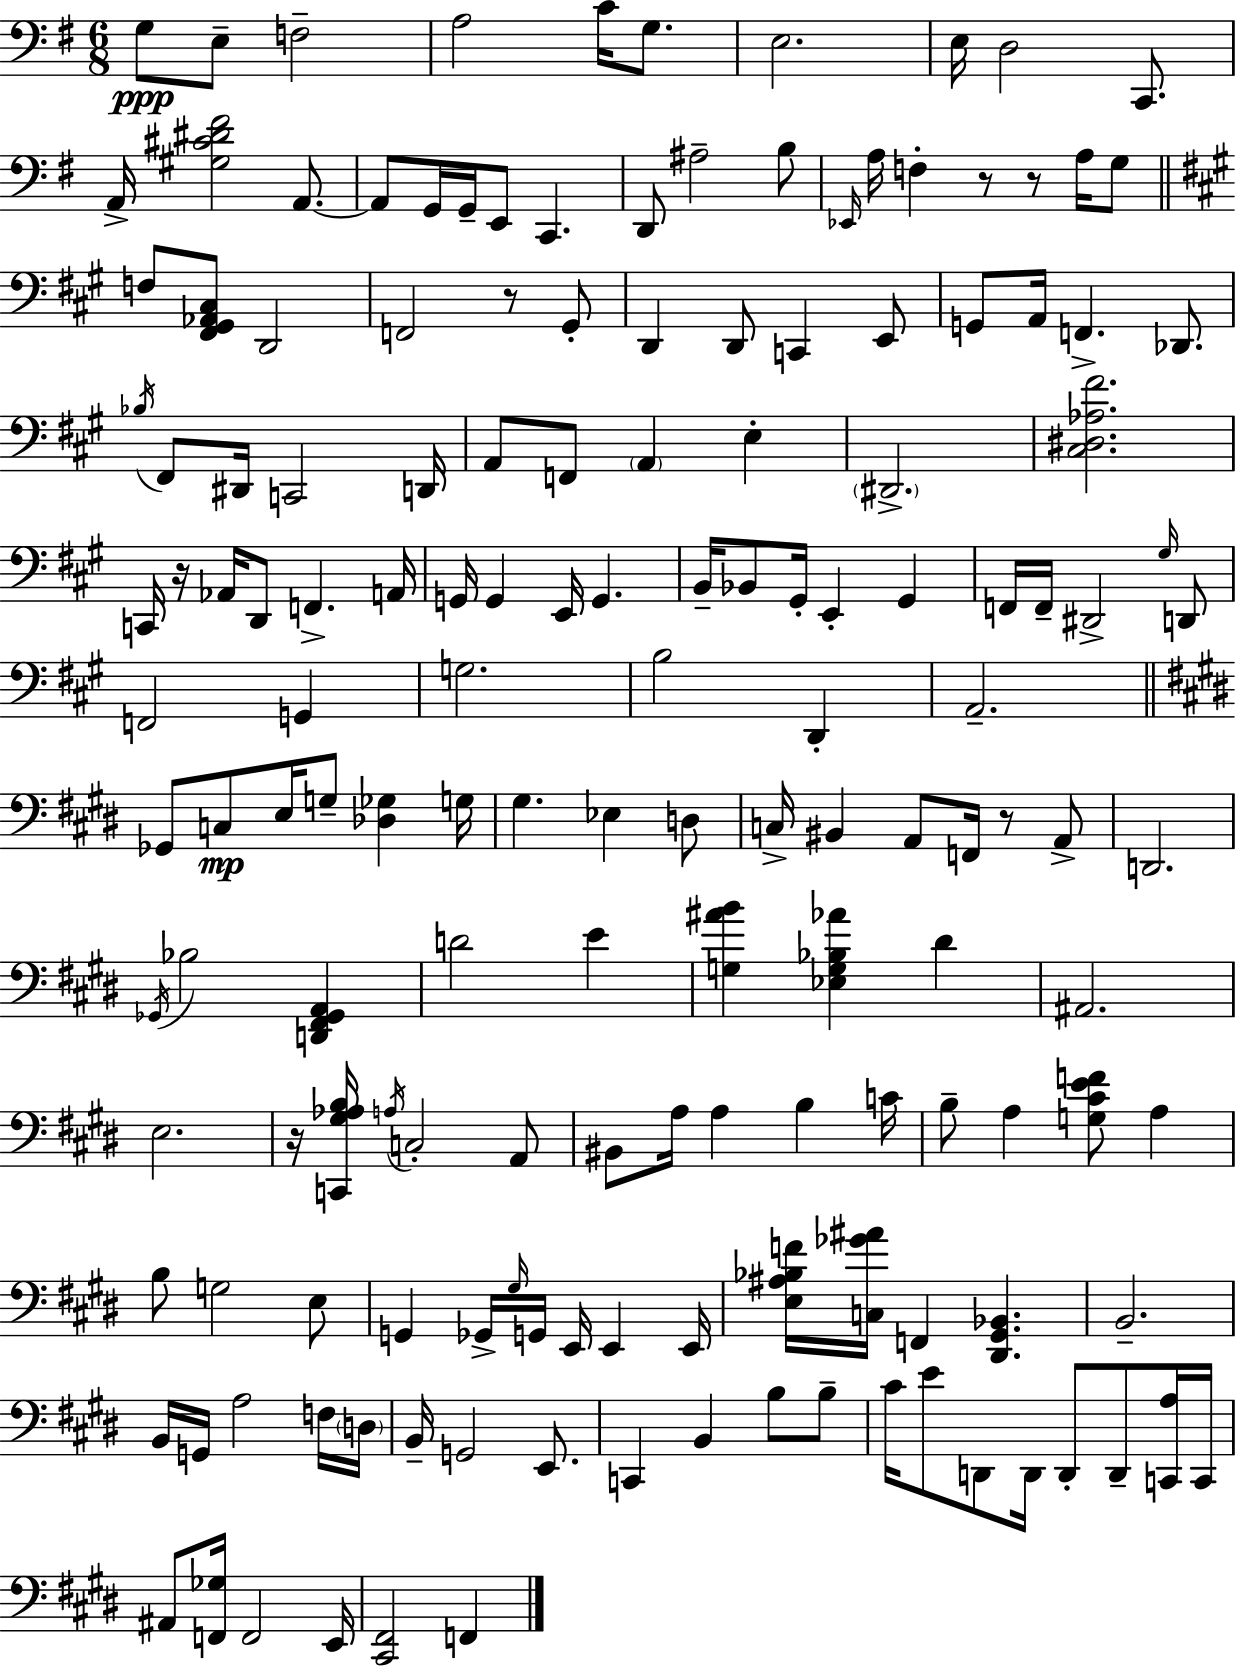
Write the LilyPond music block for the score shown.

{
  \clef bass
  \numericTimeSignature
  \time 6/8
  \key e \minor
  g8\ppp e8-- f2-- | a2 c'16 g8. | e2. | e16 d2 c,8. | \break a,16-> <gis cis' dis' fis'>2 a,8.~ | a,8 g,16 g,16-- e,8 c,4. | d,8 ais2-- b8 | \grace { ees,16 } a16 f4-. r8 r8 a16 g8 | \break \bar "||" \break \key a \major f8 <fis, gis, aes, cis>8 d,2 | f,2 r8 gis,8-. | d,4 d,8 c,4 e,8 | g,8 a,16 f,4.-> des,8. | \break \acciaccatura { bes16 } fis,8 dis,16 c,2 d,16 | a,8 f,8 \parenthesize a,4 e4-. | \parenthesize dis,2.-> | <cis dis aes fis'>2. | \break c,16 r16 aes,16 d,8 f,4.-> a,16 | g,16 g,4 e,16 g,4. | b,16-- bes,8 gis,16-. e,4-. gis,4 | f,16 f,16-- dis,2-> \grace { gis16 } d,8 | \break f,2 g,4 | g2. | b2 d,4-. | a,2.-- | \break \bar "||" \break \key e \major ges,8 c8\mp e16 g8-- <des ges>4 g16 | gis4. ees4 d8 | c16-> bis,4 a,8 f,16 r8 a,8-> | d,2. | \break \acciaccatura { ges,16 } bes2 <d, fis, ges, a,>4 | d'2 e'4 | <g ais' b'>4 <ees g bes aes'>4 dis'4 | ais,2. | \break e2. | r16 <c, gis aes b>16 \acciaccatura { a16 } c2-. a,8 | bis,8 a16 a4 b4 c'16 | b8-- a4 <g cis' e' f'>8 a4 | \break b8 g2 e8 | g,4 ges,16-> \grace { gis16 } g,16 e,16 e,4 e,16 | <e ais bes f'>16 <c ges' ais'>16 f,4 <dis, gis, bes,>4. | b,2.-- | \break b,16 g,16 a2 f16 \parenthesize d16 | b,16-- g,2 e,8. | c,4 b,4 b8 b8-- | cis'16 e'8 d,8 d,16 d,8-. d,8-- <c, a>16 c,16 | \break ais,8 <f, ges>16 f,2 e,16 | <cis, fis,>2 f,4 | \bar "|."
}